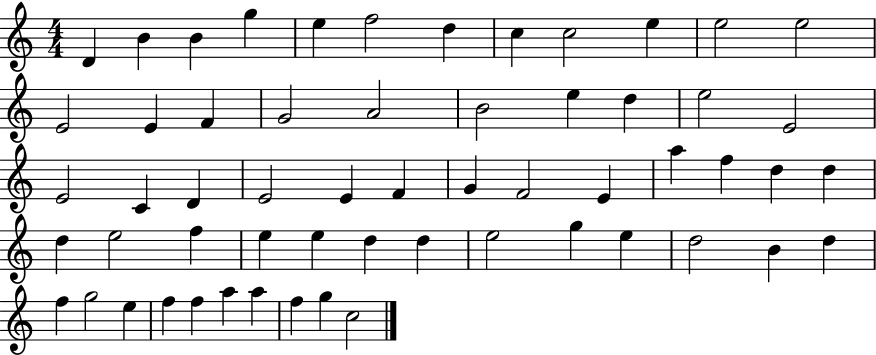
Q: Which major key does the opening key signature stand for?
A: C major